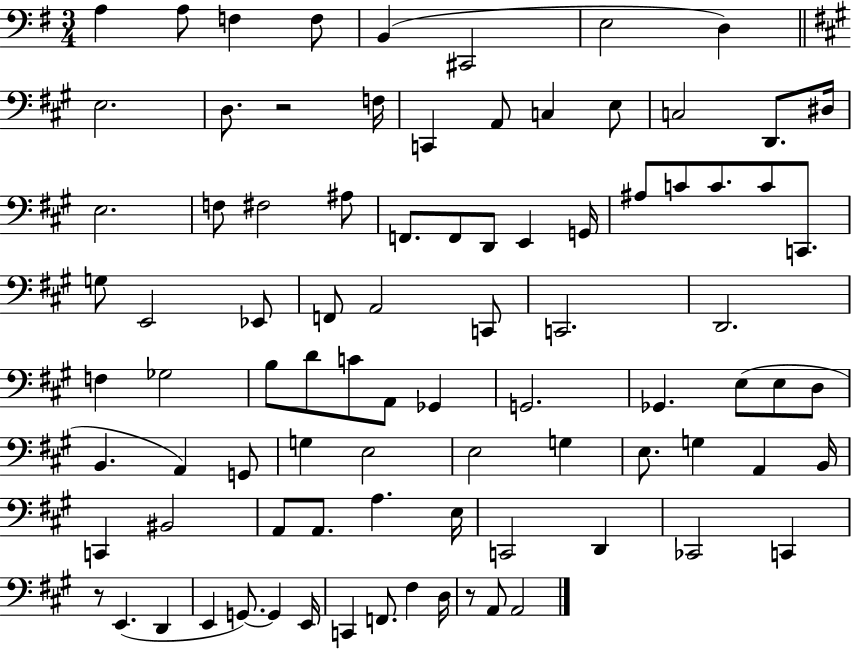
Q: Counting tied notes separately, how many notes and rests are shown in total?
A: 88